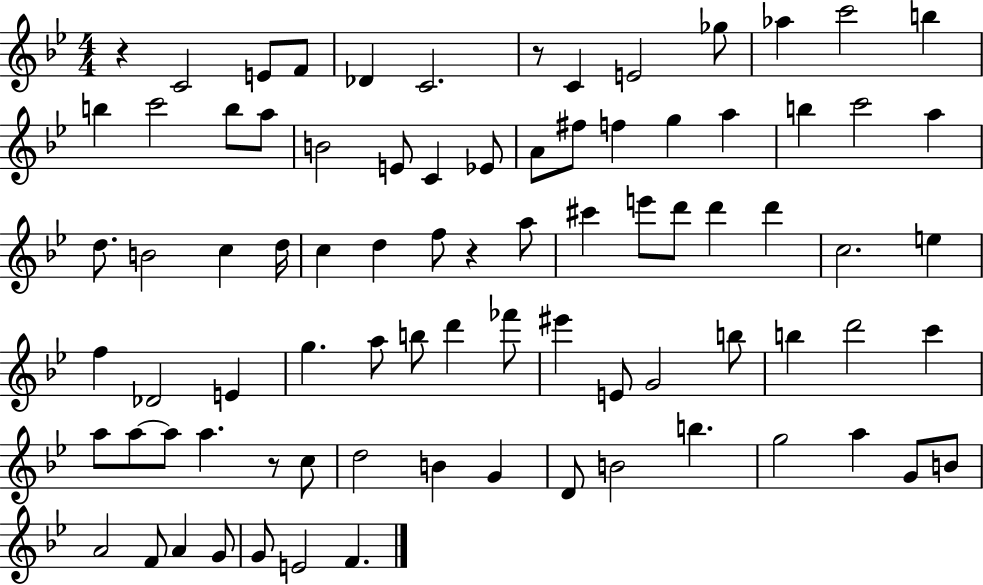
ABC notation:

X:1
T:
M:4/4
L:1/8
K:Bb
z2 C4 =E F | _D2 C6 | z C2 =E4 _g | _a2 c'4 =b2 |
=b2 c'4 =b a | =B4 =E C2 _E | A ^f =f2 g2 a2 | =b2 c'4 a2 |
d3/2 =B4 c2 d/2 | c2 d2 f z2 a | ^c'2 =e' d' d'2 d'2 | c6 =e2 |
f2 _D4 =E2 | g3 a =b d'2 _f' | ^e'2 =E G4 =b | =b2 d'4 c'2 |
a a- a a3 z c | d4 =B2 G2 | D =B4 =b3 | g4 a2 G =B |
A4 F A2 G | G =E4 F3 |]